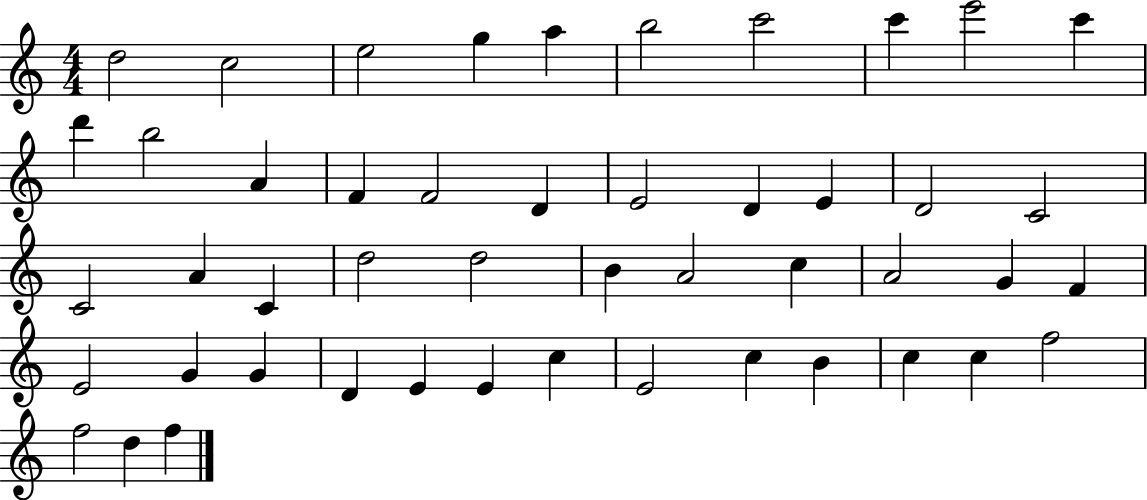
X:1
T:
M:4/4
L:1/8
K:C
d4 c4 | e4 g2 a2 | b4 c'4 | c'2 e'4 c'2 |
d'2 b4 A2 | F2 F4 D2 | E4 D2 E2 | D4 C4 |
C4 A2 C2 | d4 d4 | B2 A4 c2 | A4 G2 F2 |
E4 G2 G2 | D2 E2 E2 c2 | E4 c2 B2 | c2 c2 f4 |
f4 d2 f2 |]